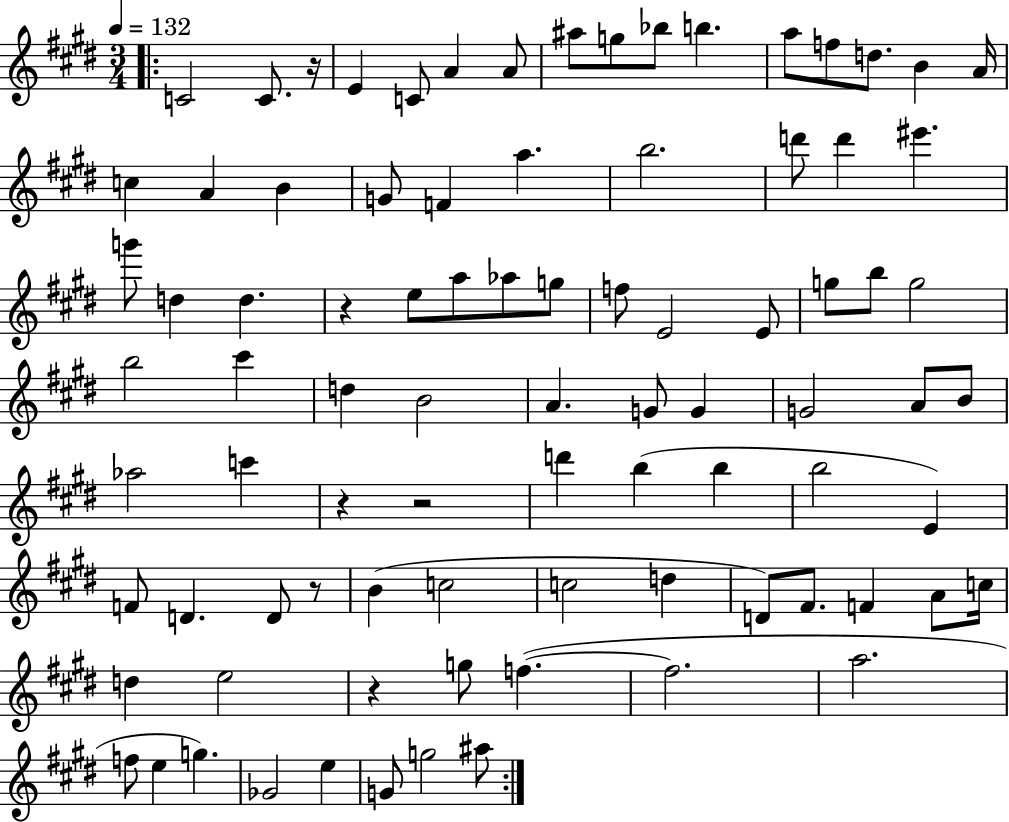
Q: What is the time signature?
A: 3/4